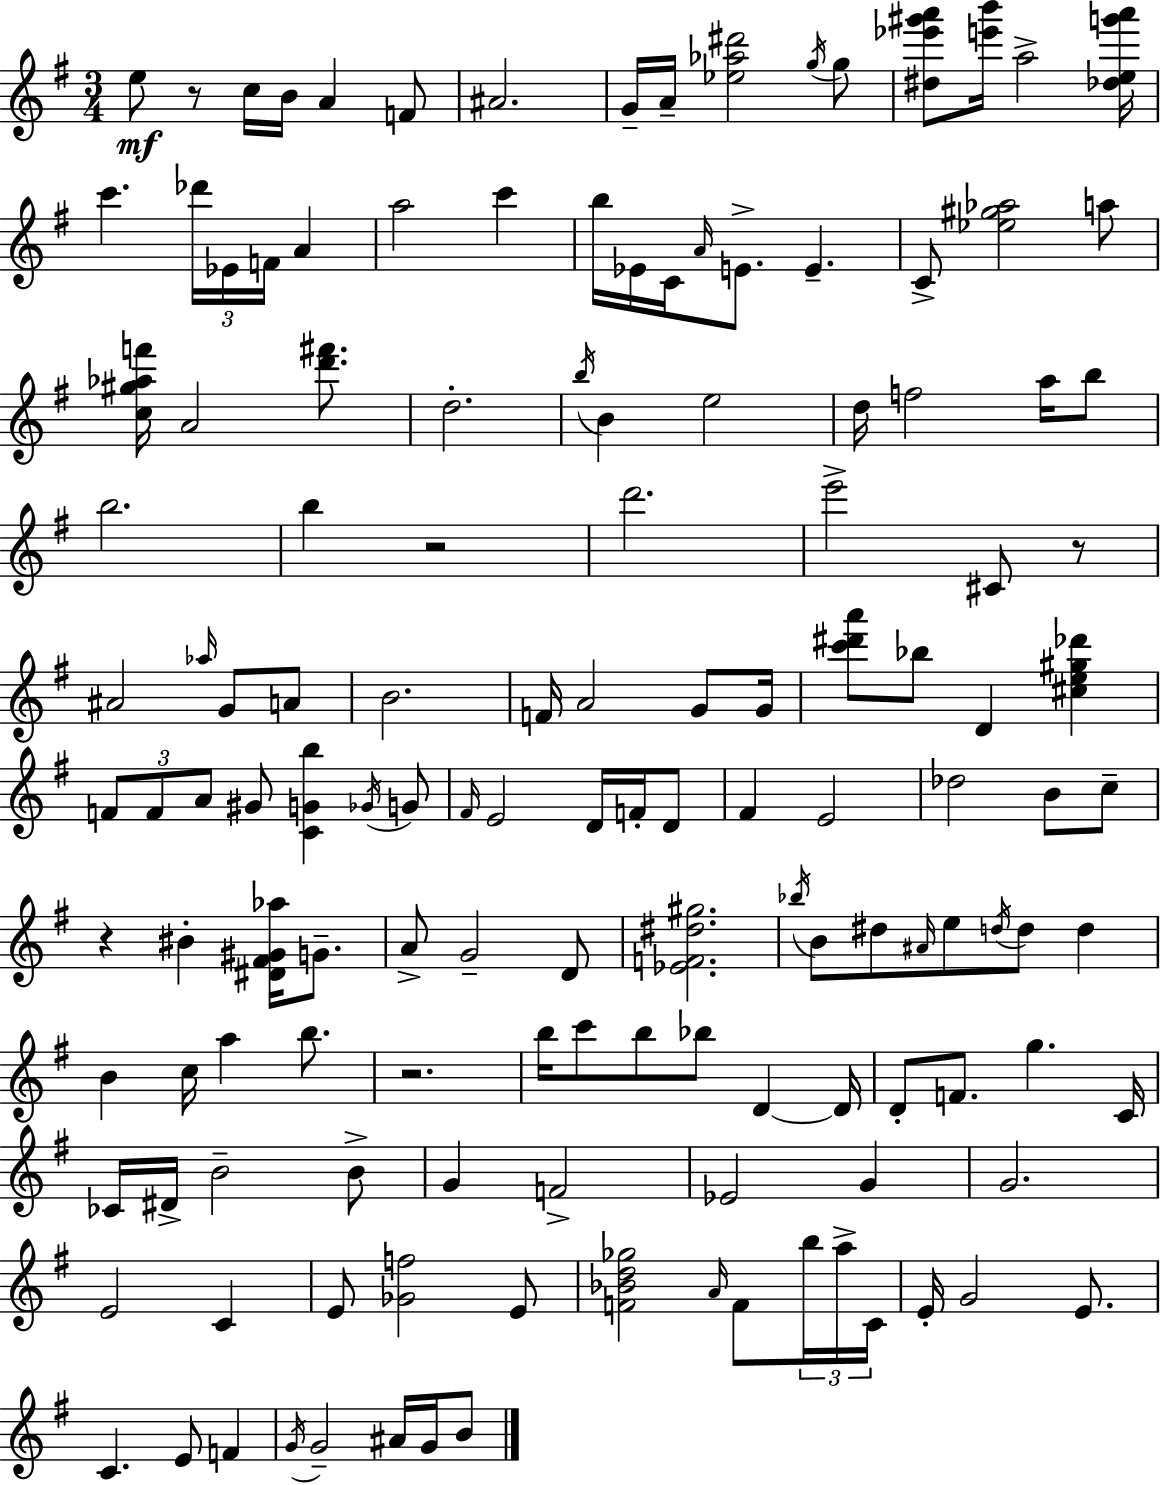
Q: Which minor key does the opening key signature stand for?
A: E minor